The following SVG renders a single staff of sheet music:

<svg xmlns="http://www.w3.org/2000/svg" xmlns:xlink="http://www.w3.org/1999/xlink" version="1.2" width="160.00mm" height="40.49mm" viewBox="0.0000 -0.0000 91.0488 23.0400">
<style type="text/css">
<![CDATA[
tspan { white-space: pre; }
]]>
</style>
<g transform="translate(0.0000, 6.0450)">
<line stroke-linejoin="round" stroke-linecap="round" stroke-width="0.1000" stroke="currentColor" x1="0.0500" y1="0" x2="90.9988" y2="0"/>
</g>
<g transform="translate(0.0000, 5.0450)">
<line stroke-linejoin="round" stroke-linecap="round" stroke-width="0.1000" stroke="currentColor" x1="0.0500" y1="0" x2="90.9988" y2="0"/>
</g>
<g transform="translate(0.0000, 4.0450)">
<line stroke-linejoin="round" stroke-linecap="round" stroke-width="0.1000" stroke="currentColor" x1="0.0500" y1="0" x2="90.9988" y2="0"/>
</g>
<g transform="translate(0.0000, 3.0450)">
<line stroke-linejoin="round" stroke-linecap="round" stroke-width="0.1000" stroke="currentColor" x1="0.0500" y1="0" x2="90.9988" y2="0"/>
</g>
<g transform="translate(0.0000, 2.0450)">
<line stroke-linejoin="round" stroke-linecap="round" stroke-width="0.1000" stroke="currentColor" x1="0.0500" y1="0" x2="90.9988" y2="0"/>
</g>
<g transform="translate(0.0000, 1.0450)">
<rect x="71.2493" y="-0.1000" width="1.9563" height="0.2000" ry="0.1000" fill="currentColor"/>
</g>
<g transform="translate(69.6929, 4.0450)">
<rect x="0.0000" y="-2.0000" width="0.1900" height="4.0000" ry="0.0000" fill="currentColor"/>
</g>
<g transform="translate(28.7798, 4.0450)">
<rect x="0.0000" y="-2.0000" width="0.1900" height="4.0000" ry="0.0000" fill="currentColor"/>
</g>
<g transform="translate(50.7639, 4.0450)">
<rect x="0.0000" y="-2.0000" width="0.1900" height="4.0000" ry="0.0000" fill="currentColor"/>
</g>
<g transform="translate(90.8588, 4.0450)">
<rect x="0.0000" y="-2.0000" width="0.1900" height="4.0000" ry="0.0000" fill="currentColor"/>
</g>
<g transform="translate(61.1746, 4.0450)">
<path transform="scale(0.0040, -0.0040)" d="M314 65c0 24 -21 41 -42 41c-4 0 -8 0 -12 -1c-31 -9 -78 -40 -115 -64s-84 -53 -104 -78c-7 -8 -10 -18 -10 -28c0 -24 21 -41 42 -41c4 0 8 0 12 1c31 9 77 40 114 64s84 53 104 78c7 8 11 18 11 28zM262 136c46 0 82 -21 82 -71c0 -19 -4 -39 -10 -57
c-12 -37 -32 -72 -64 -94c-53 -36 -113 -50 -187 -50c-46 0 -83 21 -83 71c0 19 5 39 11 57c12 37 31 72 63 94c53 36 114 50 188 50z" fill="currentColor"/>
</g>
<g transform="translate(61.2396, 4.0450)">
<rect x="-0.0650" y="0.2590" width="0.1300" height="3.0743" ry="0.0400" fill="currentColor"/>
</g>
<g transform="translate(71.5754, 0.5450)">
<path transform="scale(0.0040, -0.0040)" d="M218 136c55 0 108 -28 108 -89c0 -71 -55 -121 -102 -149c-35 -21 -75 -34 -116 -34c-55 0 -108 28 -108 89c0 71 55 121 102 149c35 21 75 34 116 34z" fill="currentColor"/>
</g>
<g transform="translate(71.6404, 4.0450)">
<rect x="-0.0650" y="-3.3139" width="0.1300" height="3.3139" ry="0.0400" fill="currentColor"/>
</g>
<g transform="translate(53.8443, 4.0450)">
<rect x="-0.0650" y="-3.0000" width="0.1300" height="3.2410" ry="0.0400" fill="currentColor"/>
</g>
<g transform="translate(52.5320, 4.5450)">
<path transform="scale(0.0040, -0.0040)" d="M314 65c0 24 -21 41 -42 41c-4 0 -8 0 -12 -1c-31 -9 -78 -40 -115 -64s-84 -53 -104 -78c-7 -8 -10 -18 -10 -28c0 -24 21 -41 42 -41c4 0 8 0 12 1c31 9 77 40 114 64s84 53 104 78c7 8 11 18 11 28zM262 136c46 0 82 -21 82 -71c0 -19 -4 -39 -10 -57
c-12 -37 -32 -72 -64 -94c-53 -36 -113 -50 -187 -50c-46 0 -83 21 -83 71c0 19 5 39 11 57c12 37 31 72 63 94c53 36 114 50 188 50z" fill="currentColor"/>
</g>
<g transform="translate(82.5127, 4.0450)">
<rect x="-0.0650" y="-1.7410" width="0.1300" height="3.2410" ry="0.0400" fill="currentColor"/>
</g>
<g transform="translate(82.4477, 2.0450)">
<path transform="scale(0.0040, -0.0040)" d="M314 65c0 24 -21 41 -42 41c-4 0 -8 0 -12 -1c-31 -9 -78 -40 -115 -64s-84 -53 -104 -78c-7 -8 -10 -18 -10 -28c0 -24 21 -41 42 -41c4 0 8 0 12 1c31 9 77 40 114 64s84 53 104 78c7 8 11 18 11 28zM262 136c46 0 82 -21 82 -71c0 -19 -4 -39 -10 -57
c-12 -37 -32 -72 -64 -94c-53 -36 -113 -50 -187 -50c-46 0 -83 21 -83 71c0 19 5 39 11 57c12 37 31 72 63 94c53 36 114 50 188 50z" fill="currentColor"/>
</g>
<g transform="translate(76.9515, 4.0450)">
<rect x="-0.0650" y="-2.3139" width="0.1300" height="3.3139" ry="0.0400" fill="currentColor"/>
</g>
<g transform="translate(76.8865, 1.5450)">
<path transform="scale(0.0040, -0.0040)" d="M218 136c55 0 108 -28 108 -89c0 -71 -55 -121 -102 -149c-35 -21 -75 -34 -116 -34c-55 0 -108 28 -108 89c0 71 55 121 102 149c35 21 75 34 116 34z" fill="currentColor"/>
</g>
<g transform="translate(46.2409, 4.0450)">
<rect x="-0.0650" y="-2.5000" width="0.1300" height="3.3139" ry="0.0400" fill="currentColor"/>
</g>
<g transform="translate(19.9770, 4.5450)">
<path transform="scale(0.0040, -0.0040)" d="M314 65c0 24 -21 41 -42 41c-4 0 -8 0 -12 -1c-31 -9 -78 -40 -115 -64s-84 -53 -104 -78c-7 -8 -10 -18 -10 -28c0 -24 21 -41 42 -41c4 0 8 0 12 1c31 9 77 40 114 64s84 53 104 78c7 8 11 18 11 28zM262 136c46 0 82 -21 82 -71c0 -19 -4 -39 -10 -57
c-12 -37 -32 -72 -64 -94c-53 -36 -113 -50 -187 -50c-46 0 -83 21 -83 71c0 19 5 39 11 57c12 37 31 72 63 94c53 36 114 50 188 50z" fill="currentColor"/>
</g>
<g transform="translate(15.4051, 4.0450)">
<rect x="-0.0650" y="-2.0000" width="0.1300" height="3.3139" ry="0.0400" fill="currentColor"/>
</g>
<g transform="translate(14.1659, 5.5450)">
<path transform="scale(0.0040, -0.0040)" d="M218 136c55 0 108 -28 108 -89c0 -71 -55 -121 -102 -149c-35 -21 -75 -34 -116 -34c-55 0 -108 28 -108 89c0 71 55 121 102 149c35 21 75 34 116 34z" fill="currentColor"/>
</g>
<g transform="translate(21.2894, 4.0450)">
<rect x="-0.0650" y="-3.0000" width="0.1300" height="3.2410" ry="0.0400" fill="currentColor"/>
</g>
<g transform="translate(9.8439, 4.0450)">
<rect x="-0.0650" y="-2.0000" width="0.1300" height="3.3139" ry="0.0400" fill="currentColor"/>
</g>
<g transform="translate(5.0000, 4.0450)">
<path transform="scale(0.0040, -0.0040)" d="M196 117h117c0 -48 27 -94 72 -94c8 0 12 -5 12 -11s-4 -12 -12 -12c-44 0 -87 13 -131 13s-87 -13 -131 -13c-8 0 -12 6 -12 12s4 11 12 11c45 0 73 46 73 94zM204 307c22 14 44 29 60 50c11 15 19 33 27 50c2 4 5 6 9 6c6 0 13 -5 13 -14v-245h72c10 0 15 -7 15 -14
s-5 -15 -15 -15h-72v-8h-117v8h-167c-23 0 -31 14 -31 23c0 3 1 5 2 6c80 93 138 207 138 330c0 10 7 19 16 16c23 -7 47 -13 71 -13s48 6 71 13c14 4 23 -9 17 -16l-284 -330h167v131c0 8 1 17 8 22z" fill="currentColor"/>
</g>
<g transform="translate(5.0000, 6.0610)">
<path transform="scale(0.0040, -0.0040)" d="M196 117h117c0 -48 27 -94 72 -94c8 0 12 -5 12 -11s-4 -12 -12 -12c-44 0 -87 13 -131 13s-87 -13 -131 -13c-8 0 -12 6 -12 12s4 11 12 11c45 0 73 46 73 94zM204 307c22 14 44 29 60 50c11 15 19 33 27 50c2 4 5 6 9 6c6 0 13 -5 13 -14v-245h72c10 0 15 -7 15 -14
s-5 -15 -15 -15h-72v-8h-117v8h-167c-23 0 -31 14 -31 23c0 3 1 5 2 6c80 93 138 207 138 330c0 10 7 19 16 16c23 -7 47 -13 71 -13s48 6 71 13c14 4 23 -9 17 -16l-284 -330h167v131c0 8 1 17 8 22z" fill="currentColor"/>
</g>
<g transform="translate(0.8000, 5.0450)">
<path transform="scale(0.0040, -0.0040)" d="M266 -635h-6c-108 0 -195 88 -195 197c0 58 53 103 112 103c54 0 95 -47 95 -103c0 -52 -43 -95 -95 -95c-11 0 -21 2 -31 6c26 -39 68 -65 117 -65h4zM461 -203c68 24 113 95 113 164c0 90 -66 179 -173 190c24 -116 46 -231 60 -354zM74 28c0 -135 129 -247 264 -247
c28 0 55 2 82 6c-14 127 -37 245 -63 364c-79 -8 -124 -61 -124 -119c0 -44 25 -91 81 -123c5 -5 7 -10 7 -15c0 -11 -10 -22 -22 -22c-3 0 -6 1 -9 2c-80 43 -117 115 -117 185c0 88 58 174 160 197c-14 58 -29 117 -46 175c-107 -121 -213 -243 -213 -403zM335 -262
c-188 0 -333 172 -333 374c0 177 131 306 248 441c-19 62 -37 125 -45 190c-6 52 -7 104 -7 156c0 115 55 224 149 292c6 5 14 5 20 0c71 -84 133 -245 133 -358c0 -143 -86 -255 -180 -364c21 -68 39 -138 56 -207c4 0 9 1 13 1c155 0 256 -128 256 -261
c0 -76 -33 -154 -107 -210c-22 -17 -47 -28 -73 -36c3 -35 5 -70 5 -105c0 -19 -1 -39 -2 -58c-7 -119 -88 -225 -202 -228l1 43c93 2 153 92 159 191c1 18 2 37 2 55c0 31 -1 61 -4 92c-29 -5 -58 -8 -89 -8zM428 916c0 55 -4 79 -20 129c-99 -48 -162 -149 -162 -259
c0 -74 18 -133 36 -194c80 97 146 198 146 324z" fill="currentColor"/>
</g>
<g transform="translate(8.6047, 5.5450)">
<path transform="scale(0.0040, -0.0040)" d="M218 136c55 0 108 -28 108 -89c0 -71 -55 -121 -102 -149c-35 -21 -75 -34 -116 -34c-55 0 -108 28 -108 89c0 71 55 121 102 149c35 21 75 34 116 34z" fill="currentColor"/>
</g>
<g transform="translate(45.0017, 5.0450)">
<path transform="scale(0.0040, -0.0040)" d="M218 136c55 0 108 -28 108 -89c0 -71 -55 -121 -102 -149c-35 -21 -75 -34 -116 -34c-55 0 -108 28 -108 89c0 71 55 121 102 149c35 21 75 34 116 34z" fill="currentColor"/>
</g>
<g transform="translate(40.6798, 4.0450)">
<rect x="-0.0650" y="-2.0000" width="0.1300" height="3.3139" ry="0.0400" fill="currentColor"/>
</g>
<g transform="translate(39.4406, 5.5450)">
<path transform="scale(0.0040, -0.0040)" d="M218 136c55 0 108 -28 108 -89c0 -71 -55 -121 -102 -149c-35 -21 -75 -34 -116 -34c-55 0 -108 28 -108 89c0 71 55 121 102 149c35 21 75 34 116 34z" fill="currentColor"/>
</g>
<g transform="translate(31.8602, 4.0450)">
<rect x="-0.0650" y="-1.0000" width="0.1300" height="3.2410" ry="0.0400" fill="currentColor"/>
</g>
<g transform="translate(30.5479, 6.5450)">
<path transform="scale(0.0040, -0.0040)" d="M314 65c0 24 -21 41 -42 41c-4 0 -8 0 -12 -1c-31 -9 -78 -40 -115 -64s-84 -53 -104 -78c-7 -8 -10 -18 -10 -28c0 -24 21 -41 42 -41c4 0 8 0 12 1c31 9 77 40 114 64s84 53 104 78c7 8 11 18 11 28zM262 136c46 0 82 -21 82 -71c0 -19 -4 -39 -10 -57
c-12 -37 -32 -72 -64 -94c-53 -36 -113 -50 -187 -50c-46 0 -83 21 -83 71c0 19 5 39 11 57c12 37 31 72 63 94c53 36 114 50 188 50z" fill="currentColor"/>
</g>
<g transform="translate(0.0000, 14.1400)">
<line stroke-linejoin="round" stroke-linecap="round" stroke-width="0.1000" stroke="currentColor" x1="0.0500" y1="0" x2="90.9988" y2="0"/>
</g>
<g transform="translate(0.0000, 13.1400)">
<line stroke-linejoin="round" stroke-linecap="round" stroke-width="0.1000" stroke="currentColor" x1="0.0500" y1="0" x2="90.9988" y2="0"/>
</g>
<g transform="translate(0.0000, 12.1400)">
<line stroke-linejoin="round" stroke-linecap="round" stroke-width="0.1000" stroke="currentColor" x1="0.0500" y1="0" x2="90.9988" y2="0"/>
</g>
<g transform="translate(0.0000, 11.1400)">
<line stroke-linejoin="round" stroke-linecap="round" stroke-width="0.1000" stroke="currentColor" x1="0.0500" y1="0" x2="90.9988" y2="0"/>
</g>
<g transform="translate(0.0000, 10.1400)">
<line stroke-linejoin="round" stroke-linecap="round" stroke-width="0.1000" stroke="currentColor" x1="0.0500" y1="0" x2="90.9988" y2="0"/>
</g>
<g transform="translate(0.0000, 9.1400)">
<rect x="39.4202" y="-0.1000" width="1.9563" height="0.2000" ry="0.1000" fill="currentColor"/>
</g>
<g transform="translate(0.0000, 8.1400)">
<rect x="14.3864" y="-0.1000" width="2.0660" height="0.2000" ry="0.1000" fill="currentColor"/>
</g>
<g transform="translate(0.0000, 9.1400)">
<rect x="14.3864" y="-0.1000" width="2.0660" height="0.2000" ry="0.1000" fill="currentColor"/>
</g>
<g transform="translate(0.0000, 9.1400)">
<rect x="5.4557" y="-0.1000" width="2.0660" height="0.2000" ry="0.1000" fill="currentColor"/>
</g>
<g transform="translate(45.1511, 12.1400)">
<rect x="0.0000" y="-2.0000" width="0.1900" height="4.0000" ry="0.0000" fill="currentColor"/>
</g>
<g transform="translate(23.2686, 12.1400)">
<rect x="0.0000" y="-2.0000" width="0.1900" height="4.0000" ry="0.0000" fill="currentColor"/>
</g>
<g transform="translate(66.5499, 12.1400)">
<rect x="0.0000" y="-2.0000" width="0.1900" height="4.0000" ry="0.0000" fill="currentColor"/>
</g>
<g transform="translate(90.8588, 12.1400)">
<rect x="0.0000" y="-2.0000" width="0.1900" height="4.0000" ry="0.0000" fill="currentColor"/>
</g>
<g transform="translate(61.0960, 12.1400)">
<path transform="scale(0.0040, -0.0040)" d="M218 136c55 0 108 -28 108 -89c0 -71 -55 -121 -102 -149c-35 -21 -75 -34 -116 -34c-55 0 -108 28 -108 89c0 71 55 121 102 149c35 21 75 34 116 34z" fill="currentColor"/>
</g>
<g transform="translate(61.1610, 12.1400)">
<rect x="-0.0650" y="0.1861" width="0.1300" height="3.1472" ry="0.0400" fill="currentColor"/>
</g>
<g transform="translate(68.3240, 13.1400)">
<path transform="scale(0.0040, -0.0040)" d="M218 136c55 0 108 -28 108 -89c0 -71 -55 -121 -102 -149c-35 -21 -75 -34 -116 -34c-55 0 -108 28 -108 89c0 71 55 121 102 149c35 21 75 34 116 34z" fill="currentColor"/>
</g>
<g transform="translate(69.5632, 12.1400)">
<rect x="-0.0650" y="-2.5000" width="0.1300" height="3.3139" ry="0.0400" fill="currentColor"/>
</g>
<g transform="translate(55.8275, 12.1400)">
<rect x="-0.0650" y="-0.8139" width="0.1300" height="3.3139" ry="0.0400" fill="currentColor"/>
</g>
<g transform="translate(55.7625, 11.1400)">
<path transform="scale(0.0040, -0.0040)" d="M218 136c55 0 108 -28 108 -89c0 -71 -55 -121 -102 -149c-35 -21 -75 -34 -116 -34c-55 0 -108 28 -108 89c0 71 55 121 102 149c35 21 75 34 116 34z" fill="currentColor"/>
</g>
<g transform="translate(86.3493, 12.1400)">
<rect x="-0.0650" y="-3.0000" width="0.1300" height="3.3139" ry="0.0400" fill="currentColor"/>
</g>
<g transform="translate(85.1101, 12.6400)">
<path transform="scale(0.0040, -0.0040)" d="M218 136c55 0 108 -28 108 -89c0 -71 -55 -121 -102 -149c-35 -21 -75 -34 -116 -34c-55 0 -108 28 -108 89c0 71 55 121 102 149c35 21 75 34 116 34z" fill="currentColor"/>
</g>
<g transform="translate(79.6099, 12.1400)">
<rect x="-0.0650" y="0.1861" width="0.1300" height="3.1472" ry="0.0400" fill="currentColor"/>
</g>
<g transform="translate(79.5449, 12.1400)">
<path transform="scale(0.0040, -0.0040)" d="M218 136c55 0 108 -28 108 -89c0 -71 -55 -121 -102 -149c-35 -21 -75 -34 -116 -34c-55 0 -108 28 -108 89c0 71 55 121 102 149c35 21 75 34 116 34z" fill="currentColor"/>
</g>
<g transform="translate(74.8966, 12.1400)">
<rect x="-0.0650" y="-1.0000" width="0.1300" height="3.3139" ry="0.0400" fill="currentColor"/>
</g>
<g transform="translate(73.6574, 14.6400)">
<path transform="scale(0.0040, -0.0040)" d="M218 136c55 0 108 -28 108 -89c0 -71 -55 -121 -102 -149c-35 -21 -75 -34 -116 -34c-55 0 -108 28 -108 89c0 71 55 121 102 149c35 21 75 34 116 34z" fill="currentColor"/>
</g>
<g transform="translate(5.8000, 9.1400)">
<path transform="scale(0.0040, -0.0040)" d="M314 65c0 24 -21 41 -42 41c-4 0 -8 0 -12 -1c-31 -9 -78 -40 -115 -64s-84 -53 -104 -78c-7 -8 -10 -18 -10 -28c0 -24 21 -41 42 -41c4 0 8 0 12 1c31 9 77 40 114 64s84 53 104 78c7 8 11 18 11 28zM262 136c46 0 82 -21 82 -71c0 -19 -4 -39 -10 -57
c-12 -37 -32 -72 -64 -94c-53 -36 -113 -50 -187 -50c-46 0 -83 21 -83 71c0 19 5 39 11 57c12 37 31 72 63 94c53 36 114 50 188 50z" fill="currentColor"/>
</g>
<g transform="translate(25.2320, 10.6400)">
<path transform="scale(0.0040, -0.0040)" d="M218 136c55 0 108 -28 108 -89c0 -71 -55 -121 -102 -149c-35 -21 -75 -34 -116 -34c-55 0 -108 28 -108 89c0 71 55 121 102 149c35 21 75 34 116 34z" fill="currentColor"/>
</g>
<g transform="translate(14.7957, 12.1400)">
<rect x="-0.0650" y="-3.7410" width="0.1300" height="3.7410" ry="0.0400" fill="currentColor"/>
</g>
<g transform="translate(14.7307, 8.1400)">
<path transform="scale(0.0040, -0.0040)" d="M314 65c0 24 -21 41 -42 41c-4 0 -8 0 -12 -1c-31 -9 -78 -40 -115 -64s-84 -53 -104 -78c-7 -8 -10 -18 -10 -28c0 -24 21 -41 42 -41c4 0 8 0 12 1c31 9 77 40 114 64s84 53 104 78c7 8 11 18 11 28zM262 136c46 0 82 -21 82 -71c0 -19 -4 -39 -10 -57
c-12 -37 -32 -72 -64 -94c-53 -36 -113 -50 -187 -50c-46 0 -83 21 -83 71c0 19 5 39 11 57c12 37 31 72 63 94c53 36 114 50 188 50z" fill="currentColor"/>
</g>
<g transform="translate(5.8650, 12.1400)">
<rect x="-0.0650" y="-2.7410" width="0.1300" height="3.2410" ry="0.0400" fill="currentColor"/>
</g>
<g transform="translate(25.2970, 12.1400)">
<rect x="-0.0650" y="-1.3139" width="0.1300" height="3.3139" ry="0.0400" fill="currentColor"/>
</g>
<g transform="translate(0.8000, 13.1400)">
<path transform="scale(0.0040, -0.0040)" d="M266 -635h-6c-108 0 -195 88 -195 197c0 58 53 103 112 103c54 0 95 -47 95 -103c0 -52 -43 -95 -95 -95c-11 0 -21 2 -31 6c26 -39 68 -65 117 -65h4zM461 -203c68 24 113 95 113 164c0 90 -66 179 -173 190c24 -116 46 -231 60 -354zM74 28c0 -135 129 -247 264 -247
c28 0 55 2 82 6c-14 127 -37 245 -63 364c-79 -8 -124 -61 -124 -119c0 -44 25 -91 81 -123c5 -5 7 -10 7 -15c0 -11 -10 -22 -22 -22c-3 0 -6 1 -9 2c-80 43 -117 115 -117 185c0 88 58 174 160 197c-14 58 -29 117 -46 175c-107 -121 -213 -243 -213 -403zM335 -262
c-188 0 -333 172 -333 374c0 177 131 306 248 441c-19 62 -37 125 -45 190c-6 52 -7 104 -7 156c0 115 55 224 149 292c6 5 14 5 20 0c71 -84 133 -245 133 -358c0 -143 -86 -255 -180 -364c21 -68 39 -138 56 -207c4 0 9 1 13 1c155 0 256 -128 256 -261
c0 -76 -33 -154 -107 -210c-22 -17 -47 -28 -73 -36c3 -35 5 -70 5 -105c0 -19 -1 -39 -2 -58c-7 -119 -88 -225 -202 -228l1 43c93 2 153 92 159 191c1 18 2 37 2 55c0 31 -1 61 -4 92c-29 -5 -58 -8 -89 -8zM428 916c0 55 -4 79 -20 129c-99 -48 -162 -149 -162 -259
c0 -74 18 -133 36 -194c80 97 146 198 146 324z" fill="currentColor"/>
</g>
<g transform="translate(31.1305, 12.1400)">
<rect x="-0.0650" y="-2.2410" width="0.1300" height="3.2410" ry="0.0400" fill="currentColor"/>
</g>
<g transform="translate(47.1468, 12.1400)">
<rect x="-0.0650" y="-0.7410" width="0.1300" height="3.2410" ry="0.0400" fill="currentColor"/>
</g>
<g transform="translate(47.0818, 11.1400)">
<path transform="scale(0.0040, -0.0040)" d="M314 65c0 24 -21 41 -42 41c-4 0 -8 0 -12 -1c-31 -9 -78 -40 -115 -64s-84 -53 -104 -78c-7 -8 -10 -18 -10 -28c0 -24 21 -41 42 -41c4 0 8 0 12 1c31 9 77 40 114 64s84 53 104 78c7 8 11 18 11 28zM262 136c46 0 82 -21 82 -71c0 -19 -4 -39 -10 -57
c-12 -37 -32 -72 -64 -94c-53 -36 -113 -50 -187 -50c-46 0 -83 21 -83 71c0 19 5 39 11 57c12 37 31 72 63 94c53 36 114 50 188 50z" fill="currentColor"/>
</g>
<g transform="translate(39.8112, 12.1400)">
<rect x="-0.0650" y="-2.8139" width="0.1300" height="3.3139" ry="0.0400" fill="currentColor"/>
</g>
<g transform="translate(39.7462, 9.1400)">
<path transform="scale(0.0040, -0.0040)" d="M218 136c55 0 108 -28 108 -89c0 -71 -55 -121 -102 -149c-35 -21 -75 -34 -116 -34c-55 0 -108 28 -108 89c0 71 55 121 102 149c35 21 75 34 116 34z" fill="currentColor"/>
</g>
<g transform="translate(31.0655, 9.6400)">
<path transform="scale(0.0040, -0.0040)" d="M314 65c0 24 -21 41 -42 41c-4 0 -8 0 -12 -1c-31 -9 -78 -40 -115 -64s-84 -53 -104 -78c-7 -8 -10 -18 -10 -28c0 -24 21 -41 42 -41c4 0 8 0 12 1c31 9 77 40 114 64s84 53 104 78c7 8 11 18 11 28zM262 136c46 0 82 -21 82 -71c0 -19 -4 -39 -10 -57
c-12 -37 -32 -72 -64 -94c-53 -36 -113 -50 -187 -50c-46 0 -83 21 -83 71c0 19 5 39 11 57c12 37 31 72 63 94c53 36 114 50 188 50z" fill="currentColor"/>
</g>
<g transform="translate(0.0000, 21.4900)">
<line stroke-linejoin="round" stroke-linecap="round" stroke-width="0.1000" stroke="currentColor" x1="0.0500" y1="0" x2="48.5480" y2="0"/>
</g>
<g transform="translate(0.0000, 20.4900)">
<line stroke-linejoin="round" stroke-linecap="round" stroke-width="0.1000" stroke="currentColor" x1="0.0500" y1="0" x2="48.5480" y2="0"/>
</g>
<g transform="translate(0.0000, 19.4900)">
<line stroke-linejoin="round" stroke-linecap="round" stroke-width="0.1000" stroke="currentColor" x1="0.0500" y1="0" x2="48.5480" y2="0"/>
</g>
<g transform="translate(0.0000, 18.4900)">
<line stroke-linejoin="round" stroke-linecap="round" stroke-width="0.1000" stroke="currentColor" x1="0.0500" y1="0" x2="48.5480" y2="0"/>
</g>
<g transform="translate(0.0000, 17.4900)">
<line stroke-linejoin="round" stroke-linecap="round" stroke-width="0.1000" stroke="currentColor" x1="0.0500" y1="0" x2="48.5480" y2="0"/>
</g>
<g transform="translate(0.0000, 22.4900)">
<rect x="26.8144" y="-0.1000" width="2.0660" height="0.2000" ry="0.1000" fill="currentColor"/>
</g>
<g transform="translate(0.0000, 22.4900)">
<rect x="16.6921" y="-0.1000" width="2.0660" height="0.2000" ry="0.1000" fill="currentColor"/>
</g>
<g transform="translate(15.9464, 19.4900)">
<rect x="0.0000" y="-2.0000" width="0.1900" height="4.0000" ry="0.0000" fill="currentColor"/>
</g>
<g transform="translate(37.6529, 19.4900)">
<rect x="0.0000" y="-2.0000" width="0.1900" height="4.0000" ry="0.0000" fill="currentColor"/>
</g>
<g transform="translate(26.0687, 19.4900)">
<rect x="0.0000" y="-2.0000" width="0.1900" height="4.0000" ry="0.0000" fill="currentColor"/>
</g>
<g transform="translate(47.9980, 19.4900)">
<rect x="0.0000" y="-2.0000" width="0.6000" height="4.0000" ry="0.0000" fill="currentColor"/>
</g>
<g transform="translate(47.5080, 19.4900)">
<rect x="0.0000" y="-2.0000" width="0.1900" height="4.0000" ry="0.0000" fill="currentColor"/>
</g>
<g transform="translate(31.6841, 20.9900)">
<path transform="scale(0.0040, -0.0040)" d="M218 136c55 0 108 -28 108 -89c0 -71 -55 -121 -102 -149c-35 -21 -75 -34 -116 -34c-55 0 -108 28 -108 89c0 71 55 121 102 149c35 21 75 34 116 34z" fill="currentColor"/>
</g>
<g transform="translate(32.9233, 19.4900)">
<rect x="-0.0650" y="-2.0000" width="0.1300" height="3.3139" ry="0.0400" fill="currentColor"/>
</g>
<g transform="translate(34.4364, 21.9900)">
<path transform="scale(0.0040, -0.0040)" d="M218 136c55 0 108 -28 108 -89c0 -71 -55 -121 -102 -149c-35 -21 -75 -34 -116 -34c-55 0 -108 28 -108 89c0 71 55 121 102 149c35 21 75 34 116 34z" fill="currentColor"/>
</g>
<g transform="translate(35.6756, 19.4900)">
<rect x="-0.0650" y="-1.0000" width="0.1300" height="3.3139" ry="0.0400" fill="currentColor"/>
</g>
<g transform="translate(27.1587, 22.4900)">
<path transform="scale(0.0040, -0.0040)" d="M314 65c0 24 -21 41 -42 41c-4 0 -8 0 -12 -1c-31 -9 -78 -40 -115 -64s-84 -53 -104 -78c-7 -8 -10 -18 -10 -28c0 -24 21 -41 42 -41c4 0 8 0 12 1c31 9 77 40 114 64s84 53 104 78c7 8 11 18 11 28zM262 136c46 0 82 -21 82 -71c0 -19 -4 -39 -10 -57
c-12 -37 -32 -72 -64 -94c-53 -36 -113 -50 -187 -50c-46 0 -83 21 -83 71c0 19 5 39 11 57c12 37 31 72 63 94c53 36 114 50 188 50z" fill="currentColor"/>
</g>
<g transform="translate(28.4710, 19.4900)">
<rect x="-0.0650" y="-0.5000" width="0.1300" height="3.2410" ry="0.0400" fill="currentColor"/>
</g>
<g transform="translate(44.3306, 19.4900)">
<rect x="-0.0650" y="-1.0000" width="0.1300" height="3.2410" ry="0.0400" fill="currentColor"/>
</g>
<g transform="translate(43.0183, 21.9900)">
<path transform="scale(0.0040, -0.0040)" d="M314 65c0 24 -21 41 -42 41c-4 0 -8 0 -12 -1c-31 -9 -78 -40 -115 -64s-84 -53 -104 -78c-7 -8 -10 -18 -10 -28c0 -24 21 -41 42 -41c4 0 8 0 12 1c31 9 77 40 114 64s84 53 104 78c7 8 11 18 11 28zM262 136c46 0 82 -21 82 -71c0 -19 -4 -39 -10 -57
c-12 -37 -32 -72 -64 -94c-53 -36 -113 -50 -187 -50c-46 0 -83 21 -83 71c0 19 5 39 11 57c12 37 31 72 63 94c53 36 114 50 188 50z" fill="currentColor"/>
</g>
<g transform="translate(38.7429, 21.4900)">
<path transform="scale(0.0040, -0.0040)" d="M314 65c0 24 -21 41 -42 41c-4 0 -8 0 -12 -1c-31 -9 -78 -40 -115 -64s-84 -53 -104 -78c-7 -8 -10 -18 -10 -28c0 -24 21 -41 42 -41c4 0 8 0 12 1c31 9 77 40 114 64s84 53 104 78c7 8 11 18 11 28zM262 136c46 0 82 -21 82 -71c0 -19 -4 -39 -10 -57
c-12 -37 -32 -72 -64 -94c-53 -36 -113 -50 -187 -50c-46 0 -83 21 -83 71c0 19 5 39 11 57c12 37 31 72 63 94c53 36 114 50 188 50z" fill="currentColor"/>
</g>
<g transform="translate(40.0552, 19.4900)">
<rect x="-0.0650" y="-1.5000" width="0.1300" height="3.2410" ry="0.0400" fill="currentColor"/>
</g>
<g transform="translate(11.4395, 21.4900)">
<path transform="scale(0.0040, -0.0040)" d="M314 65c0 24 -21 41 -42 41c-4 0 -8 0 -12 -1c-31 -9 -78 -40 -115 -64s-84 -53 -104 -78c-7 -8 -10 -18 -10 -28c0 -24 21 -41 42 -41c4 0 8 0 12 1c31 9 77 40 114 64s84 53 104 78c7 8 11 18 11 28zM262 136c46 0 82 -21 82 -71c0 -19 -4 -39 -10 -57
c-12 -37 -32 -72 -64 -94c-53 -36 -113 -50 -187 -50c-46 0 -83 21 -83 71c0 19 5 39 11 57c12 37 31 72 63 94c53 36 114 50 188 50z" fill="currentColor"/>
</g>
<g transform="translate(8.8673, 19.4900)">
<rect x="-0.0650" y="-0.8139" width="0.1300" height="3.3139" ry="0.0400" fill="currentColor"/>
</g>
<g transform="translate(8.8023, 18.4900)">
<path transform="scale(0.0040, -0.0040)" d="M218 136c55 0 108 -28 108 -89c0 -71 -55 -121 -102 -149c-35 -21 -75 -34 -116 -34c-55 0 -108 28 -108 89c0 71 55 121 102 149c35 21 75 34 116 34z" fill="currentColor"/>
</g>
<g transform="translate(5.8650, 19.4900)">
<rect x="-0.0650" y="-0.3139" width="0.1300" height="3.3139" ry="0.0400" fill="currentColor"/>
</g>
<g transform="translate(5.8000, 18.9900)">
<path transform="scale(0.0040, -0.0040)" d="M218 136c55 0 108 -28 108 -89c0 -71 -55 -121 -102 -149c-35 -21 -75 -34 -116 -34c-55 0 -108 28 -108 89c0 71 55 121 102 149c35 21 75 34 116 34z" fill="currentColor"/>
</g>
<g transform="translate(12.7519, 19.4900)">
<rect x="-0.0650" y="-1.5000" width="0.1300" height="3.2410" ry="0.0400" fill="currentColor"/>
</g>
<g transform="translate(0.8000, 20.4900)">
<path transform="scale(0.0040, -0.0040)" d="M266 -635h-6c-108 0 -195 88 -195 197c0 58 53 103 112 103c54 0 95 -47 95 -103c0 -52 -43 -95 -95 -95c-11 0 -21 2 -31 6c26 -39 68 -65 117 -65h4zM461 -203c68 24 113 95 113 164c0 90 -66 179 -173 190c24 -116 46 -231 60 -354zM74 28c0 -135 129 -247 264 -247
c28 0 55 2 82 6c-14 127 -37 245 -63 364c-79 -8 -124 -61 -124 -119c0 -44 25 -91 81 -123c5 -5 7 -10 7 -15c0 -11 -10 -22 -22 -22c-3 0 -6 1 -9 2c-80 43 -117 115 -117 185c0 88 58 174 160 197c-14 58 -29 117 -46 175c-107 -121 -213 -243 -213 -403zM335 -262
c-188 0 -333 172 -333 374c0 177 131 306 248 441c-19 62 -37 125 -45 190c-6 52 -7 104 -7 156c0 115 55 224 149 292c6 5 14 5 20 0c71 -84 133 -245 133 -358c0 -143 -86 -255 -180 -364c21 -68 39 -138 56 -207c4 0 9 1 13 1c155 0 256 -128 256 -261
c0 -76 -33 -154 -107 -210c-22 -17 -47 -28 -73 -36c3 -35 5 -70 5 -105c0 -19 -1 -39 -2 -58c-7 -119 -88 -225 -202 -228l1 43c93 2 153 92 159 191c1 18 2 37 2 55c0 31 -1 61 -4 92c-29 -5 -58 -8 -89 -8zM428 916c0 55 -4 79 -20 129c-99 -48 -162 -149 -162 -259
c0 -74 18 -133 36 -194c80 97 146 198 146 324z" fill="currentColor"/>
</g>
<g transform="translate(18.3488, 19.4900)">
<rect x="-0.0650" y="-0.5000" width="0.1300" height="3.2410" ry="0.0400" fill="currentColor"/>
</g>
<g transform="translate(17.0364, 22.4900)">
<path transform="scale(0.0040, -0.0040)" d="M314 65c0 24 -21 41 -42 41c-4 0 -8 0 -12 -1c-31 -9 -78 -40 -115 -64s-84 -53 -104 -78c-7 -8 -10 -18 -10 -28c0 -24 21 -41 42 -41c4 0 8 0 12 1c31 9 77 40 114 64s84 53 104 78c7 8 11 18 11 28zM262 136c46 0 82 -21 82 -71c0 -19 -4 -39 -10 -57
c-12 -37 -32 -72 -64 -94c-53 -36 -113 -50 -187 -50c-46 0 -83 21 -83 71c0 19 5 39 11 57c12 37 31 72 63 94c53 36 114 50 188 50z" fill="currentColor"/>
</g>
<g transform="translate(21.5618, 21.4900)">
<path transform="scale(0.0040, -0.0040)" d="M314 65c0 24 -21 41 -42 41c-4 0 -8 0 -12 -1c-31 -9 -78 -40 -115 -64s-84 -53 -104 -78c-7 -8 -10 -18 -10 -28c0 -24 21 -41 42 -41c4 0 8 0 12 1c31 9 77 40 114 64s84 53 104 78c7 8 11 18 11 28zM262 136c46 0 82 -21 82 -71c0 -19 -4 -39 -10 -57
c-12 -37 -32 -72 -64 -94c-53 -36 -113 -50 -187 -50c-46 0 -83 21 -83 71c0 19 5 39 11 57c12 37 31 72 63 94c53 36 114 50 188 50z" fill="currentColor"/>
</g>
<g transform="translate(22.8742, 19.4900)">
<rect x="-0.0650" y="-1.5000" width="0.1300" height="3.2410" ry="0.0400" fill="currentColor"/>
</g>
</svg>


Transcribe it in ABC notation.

X:1
T:
M:4/4
L:1/8
K:C
F2 F2 A4 | D4 F2 G2 | A4 B4 | b2 g2 f4 |
a4 c'4 | e2 g4 a2 | d4 d2 B2 | G2 D2 B2 A2 |
c2 d2 E4 | C4 E4 | C4 F2 D2 | E4 D4 |]